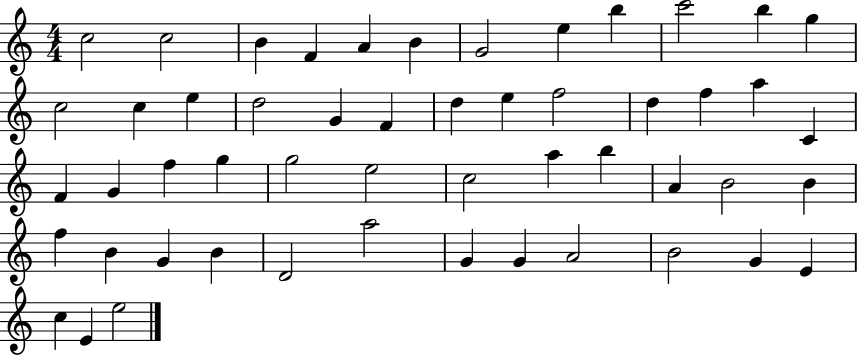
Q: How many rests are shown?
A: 0